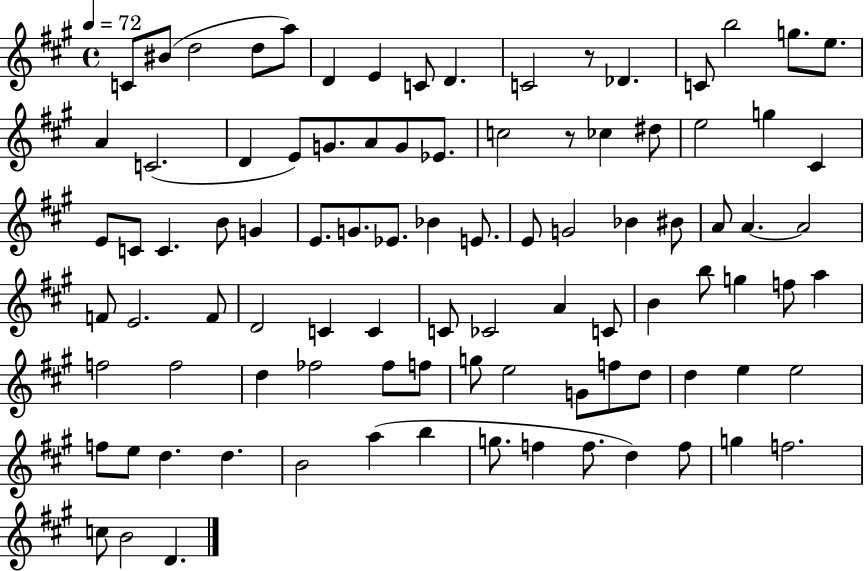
{
  \clef treble
  \time 4/4
  \defaultTimeSignature
  \key a \major
  \tempo 4 = 72
  c'8 bis'8( d''2 d''8 a''8) | d'4 e'4 c'8 d'4. | c'2 r8 des'4. | c'8 b''2 g''8. e''8. | \break a'4 c'2.( | d'4 e'8) g'8. a'8 g'8 ees'8. | c''2 r8 ces''4 dis''8 | e''2 g''4 cis'4 | \break e'8 c'8 c'4. b'8 g'4 | e'8. g'8. ees'8. bes'4 e'8. | e'8 g'2 bes'4 bis'8 | a'8 a'4.~ a'2 | \break f'8 e'2. f'8 | d'2 c'4 c'4 | c'8 ces'2 a'4 c'8 | b'4 b''8 g''4 f''8 a''4 | \break f''2 f''2 | d''4 fes''2 fes''8 f''8 | g''8 e''2 g'8 f''8 d''8 | d''4 e''4 e''2 | \break f''8 e''8 d''4. d''4. | b'2 a''4( b''4 | g''8. f''4 f''8. d''4) f''8 | g''4 f''2. | \break c''8 b'2 d'4. | \bar "|."
}